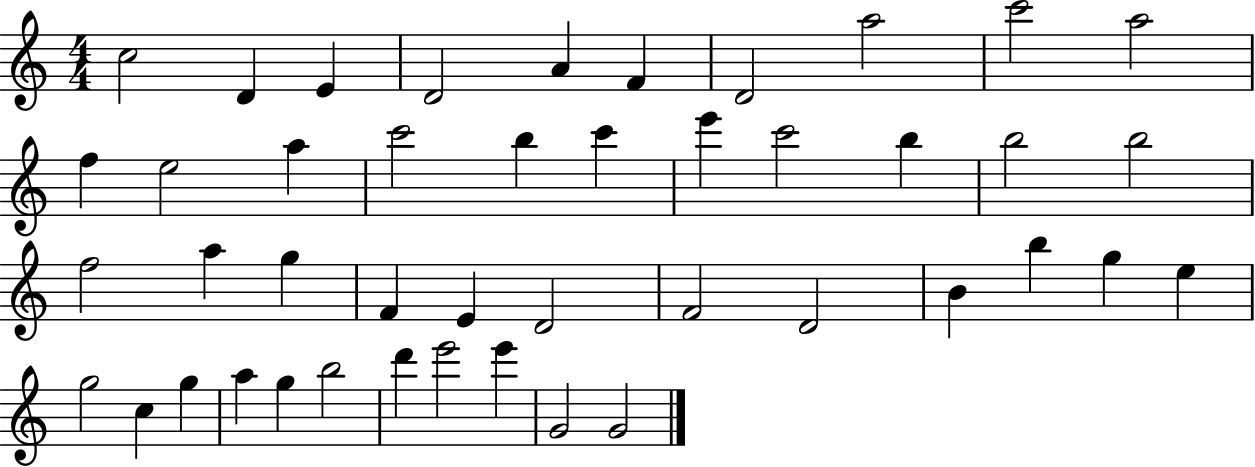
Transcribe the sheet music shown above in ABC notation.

X:1
T:
M:4/4
L:1/8
K:C
c4 D2 E2 | D4 A2 F2 | D4 a4 | c'4 a4 |
f2 e4 a2 | c'4 b2 c'2 | e'2 c'4 b2 | b4 b4 |
f4 a2 g2 | F2 E2 D4 | F4 D4 | B2 b2 g2 e2 |
g4 c2 g2 | a2 g2 b4 | d'2 e'4 e'2 | G4 G4 |]